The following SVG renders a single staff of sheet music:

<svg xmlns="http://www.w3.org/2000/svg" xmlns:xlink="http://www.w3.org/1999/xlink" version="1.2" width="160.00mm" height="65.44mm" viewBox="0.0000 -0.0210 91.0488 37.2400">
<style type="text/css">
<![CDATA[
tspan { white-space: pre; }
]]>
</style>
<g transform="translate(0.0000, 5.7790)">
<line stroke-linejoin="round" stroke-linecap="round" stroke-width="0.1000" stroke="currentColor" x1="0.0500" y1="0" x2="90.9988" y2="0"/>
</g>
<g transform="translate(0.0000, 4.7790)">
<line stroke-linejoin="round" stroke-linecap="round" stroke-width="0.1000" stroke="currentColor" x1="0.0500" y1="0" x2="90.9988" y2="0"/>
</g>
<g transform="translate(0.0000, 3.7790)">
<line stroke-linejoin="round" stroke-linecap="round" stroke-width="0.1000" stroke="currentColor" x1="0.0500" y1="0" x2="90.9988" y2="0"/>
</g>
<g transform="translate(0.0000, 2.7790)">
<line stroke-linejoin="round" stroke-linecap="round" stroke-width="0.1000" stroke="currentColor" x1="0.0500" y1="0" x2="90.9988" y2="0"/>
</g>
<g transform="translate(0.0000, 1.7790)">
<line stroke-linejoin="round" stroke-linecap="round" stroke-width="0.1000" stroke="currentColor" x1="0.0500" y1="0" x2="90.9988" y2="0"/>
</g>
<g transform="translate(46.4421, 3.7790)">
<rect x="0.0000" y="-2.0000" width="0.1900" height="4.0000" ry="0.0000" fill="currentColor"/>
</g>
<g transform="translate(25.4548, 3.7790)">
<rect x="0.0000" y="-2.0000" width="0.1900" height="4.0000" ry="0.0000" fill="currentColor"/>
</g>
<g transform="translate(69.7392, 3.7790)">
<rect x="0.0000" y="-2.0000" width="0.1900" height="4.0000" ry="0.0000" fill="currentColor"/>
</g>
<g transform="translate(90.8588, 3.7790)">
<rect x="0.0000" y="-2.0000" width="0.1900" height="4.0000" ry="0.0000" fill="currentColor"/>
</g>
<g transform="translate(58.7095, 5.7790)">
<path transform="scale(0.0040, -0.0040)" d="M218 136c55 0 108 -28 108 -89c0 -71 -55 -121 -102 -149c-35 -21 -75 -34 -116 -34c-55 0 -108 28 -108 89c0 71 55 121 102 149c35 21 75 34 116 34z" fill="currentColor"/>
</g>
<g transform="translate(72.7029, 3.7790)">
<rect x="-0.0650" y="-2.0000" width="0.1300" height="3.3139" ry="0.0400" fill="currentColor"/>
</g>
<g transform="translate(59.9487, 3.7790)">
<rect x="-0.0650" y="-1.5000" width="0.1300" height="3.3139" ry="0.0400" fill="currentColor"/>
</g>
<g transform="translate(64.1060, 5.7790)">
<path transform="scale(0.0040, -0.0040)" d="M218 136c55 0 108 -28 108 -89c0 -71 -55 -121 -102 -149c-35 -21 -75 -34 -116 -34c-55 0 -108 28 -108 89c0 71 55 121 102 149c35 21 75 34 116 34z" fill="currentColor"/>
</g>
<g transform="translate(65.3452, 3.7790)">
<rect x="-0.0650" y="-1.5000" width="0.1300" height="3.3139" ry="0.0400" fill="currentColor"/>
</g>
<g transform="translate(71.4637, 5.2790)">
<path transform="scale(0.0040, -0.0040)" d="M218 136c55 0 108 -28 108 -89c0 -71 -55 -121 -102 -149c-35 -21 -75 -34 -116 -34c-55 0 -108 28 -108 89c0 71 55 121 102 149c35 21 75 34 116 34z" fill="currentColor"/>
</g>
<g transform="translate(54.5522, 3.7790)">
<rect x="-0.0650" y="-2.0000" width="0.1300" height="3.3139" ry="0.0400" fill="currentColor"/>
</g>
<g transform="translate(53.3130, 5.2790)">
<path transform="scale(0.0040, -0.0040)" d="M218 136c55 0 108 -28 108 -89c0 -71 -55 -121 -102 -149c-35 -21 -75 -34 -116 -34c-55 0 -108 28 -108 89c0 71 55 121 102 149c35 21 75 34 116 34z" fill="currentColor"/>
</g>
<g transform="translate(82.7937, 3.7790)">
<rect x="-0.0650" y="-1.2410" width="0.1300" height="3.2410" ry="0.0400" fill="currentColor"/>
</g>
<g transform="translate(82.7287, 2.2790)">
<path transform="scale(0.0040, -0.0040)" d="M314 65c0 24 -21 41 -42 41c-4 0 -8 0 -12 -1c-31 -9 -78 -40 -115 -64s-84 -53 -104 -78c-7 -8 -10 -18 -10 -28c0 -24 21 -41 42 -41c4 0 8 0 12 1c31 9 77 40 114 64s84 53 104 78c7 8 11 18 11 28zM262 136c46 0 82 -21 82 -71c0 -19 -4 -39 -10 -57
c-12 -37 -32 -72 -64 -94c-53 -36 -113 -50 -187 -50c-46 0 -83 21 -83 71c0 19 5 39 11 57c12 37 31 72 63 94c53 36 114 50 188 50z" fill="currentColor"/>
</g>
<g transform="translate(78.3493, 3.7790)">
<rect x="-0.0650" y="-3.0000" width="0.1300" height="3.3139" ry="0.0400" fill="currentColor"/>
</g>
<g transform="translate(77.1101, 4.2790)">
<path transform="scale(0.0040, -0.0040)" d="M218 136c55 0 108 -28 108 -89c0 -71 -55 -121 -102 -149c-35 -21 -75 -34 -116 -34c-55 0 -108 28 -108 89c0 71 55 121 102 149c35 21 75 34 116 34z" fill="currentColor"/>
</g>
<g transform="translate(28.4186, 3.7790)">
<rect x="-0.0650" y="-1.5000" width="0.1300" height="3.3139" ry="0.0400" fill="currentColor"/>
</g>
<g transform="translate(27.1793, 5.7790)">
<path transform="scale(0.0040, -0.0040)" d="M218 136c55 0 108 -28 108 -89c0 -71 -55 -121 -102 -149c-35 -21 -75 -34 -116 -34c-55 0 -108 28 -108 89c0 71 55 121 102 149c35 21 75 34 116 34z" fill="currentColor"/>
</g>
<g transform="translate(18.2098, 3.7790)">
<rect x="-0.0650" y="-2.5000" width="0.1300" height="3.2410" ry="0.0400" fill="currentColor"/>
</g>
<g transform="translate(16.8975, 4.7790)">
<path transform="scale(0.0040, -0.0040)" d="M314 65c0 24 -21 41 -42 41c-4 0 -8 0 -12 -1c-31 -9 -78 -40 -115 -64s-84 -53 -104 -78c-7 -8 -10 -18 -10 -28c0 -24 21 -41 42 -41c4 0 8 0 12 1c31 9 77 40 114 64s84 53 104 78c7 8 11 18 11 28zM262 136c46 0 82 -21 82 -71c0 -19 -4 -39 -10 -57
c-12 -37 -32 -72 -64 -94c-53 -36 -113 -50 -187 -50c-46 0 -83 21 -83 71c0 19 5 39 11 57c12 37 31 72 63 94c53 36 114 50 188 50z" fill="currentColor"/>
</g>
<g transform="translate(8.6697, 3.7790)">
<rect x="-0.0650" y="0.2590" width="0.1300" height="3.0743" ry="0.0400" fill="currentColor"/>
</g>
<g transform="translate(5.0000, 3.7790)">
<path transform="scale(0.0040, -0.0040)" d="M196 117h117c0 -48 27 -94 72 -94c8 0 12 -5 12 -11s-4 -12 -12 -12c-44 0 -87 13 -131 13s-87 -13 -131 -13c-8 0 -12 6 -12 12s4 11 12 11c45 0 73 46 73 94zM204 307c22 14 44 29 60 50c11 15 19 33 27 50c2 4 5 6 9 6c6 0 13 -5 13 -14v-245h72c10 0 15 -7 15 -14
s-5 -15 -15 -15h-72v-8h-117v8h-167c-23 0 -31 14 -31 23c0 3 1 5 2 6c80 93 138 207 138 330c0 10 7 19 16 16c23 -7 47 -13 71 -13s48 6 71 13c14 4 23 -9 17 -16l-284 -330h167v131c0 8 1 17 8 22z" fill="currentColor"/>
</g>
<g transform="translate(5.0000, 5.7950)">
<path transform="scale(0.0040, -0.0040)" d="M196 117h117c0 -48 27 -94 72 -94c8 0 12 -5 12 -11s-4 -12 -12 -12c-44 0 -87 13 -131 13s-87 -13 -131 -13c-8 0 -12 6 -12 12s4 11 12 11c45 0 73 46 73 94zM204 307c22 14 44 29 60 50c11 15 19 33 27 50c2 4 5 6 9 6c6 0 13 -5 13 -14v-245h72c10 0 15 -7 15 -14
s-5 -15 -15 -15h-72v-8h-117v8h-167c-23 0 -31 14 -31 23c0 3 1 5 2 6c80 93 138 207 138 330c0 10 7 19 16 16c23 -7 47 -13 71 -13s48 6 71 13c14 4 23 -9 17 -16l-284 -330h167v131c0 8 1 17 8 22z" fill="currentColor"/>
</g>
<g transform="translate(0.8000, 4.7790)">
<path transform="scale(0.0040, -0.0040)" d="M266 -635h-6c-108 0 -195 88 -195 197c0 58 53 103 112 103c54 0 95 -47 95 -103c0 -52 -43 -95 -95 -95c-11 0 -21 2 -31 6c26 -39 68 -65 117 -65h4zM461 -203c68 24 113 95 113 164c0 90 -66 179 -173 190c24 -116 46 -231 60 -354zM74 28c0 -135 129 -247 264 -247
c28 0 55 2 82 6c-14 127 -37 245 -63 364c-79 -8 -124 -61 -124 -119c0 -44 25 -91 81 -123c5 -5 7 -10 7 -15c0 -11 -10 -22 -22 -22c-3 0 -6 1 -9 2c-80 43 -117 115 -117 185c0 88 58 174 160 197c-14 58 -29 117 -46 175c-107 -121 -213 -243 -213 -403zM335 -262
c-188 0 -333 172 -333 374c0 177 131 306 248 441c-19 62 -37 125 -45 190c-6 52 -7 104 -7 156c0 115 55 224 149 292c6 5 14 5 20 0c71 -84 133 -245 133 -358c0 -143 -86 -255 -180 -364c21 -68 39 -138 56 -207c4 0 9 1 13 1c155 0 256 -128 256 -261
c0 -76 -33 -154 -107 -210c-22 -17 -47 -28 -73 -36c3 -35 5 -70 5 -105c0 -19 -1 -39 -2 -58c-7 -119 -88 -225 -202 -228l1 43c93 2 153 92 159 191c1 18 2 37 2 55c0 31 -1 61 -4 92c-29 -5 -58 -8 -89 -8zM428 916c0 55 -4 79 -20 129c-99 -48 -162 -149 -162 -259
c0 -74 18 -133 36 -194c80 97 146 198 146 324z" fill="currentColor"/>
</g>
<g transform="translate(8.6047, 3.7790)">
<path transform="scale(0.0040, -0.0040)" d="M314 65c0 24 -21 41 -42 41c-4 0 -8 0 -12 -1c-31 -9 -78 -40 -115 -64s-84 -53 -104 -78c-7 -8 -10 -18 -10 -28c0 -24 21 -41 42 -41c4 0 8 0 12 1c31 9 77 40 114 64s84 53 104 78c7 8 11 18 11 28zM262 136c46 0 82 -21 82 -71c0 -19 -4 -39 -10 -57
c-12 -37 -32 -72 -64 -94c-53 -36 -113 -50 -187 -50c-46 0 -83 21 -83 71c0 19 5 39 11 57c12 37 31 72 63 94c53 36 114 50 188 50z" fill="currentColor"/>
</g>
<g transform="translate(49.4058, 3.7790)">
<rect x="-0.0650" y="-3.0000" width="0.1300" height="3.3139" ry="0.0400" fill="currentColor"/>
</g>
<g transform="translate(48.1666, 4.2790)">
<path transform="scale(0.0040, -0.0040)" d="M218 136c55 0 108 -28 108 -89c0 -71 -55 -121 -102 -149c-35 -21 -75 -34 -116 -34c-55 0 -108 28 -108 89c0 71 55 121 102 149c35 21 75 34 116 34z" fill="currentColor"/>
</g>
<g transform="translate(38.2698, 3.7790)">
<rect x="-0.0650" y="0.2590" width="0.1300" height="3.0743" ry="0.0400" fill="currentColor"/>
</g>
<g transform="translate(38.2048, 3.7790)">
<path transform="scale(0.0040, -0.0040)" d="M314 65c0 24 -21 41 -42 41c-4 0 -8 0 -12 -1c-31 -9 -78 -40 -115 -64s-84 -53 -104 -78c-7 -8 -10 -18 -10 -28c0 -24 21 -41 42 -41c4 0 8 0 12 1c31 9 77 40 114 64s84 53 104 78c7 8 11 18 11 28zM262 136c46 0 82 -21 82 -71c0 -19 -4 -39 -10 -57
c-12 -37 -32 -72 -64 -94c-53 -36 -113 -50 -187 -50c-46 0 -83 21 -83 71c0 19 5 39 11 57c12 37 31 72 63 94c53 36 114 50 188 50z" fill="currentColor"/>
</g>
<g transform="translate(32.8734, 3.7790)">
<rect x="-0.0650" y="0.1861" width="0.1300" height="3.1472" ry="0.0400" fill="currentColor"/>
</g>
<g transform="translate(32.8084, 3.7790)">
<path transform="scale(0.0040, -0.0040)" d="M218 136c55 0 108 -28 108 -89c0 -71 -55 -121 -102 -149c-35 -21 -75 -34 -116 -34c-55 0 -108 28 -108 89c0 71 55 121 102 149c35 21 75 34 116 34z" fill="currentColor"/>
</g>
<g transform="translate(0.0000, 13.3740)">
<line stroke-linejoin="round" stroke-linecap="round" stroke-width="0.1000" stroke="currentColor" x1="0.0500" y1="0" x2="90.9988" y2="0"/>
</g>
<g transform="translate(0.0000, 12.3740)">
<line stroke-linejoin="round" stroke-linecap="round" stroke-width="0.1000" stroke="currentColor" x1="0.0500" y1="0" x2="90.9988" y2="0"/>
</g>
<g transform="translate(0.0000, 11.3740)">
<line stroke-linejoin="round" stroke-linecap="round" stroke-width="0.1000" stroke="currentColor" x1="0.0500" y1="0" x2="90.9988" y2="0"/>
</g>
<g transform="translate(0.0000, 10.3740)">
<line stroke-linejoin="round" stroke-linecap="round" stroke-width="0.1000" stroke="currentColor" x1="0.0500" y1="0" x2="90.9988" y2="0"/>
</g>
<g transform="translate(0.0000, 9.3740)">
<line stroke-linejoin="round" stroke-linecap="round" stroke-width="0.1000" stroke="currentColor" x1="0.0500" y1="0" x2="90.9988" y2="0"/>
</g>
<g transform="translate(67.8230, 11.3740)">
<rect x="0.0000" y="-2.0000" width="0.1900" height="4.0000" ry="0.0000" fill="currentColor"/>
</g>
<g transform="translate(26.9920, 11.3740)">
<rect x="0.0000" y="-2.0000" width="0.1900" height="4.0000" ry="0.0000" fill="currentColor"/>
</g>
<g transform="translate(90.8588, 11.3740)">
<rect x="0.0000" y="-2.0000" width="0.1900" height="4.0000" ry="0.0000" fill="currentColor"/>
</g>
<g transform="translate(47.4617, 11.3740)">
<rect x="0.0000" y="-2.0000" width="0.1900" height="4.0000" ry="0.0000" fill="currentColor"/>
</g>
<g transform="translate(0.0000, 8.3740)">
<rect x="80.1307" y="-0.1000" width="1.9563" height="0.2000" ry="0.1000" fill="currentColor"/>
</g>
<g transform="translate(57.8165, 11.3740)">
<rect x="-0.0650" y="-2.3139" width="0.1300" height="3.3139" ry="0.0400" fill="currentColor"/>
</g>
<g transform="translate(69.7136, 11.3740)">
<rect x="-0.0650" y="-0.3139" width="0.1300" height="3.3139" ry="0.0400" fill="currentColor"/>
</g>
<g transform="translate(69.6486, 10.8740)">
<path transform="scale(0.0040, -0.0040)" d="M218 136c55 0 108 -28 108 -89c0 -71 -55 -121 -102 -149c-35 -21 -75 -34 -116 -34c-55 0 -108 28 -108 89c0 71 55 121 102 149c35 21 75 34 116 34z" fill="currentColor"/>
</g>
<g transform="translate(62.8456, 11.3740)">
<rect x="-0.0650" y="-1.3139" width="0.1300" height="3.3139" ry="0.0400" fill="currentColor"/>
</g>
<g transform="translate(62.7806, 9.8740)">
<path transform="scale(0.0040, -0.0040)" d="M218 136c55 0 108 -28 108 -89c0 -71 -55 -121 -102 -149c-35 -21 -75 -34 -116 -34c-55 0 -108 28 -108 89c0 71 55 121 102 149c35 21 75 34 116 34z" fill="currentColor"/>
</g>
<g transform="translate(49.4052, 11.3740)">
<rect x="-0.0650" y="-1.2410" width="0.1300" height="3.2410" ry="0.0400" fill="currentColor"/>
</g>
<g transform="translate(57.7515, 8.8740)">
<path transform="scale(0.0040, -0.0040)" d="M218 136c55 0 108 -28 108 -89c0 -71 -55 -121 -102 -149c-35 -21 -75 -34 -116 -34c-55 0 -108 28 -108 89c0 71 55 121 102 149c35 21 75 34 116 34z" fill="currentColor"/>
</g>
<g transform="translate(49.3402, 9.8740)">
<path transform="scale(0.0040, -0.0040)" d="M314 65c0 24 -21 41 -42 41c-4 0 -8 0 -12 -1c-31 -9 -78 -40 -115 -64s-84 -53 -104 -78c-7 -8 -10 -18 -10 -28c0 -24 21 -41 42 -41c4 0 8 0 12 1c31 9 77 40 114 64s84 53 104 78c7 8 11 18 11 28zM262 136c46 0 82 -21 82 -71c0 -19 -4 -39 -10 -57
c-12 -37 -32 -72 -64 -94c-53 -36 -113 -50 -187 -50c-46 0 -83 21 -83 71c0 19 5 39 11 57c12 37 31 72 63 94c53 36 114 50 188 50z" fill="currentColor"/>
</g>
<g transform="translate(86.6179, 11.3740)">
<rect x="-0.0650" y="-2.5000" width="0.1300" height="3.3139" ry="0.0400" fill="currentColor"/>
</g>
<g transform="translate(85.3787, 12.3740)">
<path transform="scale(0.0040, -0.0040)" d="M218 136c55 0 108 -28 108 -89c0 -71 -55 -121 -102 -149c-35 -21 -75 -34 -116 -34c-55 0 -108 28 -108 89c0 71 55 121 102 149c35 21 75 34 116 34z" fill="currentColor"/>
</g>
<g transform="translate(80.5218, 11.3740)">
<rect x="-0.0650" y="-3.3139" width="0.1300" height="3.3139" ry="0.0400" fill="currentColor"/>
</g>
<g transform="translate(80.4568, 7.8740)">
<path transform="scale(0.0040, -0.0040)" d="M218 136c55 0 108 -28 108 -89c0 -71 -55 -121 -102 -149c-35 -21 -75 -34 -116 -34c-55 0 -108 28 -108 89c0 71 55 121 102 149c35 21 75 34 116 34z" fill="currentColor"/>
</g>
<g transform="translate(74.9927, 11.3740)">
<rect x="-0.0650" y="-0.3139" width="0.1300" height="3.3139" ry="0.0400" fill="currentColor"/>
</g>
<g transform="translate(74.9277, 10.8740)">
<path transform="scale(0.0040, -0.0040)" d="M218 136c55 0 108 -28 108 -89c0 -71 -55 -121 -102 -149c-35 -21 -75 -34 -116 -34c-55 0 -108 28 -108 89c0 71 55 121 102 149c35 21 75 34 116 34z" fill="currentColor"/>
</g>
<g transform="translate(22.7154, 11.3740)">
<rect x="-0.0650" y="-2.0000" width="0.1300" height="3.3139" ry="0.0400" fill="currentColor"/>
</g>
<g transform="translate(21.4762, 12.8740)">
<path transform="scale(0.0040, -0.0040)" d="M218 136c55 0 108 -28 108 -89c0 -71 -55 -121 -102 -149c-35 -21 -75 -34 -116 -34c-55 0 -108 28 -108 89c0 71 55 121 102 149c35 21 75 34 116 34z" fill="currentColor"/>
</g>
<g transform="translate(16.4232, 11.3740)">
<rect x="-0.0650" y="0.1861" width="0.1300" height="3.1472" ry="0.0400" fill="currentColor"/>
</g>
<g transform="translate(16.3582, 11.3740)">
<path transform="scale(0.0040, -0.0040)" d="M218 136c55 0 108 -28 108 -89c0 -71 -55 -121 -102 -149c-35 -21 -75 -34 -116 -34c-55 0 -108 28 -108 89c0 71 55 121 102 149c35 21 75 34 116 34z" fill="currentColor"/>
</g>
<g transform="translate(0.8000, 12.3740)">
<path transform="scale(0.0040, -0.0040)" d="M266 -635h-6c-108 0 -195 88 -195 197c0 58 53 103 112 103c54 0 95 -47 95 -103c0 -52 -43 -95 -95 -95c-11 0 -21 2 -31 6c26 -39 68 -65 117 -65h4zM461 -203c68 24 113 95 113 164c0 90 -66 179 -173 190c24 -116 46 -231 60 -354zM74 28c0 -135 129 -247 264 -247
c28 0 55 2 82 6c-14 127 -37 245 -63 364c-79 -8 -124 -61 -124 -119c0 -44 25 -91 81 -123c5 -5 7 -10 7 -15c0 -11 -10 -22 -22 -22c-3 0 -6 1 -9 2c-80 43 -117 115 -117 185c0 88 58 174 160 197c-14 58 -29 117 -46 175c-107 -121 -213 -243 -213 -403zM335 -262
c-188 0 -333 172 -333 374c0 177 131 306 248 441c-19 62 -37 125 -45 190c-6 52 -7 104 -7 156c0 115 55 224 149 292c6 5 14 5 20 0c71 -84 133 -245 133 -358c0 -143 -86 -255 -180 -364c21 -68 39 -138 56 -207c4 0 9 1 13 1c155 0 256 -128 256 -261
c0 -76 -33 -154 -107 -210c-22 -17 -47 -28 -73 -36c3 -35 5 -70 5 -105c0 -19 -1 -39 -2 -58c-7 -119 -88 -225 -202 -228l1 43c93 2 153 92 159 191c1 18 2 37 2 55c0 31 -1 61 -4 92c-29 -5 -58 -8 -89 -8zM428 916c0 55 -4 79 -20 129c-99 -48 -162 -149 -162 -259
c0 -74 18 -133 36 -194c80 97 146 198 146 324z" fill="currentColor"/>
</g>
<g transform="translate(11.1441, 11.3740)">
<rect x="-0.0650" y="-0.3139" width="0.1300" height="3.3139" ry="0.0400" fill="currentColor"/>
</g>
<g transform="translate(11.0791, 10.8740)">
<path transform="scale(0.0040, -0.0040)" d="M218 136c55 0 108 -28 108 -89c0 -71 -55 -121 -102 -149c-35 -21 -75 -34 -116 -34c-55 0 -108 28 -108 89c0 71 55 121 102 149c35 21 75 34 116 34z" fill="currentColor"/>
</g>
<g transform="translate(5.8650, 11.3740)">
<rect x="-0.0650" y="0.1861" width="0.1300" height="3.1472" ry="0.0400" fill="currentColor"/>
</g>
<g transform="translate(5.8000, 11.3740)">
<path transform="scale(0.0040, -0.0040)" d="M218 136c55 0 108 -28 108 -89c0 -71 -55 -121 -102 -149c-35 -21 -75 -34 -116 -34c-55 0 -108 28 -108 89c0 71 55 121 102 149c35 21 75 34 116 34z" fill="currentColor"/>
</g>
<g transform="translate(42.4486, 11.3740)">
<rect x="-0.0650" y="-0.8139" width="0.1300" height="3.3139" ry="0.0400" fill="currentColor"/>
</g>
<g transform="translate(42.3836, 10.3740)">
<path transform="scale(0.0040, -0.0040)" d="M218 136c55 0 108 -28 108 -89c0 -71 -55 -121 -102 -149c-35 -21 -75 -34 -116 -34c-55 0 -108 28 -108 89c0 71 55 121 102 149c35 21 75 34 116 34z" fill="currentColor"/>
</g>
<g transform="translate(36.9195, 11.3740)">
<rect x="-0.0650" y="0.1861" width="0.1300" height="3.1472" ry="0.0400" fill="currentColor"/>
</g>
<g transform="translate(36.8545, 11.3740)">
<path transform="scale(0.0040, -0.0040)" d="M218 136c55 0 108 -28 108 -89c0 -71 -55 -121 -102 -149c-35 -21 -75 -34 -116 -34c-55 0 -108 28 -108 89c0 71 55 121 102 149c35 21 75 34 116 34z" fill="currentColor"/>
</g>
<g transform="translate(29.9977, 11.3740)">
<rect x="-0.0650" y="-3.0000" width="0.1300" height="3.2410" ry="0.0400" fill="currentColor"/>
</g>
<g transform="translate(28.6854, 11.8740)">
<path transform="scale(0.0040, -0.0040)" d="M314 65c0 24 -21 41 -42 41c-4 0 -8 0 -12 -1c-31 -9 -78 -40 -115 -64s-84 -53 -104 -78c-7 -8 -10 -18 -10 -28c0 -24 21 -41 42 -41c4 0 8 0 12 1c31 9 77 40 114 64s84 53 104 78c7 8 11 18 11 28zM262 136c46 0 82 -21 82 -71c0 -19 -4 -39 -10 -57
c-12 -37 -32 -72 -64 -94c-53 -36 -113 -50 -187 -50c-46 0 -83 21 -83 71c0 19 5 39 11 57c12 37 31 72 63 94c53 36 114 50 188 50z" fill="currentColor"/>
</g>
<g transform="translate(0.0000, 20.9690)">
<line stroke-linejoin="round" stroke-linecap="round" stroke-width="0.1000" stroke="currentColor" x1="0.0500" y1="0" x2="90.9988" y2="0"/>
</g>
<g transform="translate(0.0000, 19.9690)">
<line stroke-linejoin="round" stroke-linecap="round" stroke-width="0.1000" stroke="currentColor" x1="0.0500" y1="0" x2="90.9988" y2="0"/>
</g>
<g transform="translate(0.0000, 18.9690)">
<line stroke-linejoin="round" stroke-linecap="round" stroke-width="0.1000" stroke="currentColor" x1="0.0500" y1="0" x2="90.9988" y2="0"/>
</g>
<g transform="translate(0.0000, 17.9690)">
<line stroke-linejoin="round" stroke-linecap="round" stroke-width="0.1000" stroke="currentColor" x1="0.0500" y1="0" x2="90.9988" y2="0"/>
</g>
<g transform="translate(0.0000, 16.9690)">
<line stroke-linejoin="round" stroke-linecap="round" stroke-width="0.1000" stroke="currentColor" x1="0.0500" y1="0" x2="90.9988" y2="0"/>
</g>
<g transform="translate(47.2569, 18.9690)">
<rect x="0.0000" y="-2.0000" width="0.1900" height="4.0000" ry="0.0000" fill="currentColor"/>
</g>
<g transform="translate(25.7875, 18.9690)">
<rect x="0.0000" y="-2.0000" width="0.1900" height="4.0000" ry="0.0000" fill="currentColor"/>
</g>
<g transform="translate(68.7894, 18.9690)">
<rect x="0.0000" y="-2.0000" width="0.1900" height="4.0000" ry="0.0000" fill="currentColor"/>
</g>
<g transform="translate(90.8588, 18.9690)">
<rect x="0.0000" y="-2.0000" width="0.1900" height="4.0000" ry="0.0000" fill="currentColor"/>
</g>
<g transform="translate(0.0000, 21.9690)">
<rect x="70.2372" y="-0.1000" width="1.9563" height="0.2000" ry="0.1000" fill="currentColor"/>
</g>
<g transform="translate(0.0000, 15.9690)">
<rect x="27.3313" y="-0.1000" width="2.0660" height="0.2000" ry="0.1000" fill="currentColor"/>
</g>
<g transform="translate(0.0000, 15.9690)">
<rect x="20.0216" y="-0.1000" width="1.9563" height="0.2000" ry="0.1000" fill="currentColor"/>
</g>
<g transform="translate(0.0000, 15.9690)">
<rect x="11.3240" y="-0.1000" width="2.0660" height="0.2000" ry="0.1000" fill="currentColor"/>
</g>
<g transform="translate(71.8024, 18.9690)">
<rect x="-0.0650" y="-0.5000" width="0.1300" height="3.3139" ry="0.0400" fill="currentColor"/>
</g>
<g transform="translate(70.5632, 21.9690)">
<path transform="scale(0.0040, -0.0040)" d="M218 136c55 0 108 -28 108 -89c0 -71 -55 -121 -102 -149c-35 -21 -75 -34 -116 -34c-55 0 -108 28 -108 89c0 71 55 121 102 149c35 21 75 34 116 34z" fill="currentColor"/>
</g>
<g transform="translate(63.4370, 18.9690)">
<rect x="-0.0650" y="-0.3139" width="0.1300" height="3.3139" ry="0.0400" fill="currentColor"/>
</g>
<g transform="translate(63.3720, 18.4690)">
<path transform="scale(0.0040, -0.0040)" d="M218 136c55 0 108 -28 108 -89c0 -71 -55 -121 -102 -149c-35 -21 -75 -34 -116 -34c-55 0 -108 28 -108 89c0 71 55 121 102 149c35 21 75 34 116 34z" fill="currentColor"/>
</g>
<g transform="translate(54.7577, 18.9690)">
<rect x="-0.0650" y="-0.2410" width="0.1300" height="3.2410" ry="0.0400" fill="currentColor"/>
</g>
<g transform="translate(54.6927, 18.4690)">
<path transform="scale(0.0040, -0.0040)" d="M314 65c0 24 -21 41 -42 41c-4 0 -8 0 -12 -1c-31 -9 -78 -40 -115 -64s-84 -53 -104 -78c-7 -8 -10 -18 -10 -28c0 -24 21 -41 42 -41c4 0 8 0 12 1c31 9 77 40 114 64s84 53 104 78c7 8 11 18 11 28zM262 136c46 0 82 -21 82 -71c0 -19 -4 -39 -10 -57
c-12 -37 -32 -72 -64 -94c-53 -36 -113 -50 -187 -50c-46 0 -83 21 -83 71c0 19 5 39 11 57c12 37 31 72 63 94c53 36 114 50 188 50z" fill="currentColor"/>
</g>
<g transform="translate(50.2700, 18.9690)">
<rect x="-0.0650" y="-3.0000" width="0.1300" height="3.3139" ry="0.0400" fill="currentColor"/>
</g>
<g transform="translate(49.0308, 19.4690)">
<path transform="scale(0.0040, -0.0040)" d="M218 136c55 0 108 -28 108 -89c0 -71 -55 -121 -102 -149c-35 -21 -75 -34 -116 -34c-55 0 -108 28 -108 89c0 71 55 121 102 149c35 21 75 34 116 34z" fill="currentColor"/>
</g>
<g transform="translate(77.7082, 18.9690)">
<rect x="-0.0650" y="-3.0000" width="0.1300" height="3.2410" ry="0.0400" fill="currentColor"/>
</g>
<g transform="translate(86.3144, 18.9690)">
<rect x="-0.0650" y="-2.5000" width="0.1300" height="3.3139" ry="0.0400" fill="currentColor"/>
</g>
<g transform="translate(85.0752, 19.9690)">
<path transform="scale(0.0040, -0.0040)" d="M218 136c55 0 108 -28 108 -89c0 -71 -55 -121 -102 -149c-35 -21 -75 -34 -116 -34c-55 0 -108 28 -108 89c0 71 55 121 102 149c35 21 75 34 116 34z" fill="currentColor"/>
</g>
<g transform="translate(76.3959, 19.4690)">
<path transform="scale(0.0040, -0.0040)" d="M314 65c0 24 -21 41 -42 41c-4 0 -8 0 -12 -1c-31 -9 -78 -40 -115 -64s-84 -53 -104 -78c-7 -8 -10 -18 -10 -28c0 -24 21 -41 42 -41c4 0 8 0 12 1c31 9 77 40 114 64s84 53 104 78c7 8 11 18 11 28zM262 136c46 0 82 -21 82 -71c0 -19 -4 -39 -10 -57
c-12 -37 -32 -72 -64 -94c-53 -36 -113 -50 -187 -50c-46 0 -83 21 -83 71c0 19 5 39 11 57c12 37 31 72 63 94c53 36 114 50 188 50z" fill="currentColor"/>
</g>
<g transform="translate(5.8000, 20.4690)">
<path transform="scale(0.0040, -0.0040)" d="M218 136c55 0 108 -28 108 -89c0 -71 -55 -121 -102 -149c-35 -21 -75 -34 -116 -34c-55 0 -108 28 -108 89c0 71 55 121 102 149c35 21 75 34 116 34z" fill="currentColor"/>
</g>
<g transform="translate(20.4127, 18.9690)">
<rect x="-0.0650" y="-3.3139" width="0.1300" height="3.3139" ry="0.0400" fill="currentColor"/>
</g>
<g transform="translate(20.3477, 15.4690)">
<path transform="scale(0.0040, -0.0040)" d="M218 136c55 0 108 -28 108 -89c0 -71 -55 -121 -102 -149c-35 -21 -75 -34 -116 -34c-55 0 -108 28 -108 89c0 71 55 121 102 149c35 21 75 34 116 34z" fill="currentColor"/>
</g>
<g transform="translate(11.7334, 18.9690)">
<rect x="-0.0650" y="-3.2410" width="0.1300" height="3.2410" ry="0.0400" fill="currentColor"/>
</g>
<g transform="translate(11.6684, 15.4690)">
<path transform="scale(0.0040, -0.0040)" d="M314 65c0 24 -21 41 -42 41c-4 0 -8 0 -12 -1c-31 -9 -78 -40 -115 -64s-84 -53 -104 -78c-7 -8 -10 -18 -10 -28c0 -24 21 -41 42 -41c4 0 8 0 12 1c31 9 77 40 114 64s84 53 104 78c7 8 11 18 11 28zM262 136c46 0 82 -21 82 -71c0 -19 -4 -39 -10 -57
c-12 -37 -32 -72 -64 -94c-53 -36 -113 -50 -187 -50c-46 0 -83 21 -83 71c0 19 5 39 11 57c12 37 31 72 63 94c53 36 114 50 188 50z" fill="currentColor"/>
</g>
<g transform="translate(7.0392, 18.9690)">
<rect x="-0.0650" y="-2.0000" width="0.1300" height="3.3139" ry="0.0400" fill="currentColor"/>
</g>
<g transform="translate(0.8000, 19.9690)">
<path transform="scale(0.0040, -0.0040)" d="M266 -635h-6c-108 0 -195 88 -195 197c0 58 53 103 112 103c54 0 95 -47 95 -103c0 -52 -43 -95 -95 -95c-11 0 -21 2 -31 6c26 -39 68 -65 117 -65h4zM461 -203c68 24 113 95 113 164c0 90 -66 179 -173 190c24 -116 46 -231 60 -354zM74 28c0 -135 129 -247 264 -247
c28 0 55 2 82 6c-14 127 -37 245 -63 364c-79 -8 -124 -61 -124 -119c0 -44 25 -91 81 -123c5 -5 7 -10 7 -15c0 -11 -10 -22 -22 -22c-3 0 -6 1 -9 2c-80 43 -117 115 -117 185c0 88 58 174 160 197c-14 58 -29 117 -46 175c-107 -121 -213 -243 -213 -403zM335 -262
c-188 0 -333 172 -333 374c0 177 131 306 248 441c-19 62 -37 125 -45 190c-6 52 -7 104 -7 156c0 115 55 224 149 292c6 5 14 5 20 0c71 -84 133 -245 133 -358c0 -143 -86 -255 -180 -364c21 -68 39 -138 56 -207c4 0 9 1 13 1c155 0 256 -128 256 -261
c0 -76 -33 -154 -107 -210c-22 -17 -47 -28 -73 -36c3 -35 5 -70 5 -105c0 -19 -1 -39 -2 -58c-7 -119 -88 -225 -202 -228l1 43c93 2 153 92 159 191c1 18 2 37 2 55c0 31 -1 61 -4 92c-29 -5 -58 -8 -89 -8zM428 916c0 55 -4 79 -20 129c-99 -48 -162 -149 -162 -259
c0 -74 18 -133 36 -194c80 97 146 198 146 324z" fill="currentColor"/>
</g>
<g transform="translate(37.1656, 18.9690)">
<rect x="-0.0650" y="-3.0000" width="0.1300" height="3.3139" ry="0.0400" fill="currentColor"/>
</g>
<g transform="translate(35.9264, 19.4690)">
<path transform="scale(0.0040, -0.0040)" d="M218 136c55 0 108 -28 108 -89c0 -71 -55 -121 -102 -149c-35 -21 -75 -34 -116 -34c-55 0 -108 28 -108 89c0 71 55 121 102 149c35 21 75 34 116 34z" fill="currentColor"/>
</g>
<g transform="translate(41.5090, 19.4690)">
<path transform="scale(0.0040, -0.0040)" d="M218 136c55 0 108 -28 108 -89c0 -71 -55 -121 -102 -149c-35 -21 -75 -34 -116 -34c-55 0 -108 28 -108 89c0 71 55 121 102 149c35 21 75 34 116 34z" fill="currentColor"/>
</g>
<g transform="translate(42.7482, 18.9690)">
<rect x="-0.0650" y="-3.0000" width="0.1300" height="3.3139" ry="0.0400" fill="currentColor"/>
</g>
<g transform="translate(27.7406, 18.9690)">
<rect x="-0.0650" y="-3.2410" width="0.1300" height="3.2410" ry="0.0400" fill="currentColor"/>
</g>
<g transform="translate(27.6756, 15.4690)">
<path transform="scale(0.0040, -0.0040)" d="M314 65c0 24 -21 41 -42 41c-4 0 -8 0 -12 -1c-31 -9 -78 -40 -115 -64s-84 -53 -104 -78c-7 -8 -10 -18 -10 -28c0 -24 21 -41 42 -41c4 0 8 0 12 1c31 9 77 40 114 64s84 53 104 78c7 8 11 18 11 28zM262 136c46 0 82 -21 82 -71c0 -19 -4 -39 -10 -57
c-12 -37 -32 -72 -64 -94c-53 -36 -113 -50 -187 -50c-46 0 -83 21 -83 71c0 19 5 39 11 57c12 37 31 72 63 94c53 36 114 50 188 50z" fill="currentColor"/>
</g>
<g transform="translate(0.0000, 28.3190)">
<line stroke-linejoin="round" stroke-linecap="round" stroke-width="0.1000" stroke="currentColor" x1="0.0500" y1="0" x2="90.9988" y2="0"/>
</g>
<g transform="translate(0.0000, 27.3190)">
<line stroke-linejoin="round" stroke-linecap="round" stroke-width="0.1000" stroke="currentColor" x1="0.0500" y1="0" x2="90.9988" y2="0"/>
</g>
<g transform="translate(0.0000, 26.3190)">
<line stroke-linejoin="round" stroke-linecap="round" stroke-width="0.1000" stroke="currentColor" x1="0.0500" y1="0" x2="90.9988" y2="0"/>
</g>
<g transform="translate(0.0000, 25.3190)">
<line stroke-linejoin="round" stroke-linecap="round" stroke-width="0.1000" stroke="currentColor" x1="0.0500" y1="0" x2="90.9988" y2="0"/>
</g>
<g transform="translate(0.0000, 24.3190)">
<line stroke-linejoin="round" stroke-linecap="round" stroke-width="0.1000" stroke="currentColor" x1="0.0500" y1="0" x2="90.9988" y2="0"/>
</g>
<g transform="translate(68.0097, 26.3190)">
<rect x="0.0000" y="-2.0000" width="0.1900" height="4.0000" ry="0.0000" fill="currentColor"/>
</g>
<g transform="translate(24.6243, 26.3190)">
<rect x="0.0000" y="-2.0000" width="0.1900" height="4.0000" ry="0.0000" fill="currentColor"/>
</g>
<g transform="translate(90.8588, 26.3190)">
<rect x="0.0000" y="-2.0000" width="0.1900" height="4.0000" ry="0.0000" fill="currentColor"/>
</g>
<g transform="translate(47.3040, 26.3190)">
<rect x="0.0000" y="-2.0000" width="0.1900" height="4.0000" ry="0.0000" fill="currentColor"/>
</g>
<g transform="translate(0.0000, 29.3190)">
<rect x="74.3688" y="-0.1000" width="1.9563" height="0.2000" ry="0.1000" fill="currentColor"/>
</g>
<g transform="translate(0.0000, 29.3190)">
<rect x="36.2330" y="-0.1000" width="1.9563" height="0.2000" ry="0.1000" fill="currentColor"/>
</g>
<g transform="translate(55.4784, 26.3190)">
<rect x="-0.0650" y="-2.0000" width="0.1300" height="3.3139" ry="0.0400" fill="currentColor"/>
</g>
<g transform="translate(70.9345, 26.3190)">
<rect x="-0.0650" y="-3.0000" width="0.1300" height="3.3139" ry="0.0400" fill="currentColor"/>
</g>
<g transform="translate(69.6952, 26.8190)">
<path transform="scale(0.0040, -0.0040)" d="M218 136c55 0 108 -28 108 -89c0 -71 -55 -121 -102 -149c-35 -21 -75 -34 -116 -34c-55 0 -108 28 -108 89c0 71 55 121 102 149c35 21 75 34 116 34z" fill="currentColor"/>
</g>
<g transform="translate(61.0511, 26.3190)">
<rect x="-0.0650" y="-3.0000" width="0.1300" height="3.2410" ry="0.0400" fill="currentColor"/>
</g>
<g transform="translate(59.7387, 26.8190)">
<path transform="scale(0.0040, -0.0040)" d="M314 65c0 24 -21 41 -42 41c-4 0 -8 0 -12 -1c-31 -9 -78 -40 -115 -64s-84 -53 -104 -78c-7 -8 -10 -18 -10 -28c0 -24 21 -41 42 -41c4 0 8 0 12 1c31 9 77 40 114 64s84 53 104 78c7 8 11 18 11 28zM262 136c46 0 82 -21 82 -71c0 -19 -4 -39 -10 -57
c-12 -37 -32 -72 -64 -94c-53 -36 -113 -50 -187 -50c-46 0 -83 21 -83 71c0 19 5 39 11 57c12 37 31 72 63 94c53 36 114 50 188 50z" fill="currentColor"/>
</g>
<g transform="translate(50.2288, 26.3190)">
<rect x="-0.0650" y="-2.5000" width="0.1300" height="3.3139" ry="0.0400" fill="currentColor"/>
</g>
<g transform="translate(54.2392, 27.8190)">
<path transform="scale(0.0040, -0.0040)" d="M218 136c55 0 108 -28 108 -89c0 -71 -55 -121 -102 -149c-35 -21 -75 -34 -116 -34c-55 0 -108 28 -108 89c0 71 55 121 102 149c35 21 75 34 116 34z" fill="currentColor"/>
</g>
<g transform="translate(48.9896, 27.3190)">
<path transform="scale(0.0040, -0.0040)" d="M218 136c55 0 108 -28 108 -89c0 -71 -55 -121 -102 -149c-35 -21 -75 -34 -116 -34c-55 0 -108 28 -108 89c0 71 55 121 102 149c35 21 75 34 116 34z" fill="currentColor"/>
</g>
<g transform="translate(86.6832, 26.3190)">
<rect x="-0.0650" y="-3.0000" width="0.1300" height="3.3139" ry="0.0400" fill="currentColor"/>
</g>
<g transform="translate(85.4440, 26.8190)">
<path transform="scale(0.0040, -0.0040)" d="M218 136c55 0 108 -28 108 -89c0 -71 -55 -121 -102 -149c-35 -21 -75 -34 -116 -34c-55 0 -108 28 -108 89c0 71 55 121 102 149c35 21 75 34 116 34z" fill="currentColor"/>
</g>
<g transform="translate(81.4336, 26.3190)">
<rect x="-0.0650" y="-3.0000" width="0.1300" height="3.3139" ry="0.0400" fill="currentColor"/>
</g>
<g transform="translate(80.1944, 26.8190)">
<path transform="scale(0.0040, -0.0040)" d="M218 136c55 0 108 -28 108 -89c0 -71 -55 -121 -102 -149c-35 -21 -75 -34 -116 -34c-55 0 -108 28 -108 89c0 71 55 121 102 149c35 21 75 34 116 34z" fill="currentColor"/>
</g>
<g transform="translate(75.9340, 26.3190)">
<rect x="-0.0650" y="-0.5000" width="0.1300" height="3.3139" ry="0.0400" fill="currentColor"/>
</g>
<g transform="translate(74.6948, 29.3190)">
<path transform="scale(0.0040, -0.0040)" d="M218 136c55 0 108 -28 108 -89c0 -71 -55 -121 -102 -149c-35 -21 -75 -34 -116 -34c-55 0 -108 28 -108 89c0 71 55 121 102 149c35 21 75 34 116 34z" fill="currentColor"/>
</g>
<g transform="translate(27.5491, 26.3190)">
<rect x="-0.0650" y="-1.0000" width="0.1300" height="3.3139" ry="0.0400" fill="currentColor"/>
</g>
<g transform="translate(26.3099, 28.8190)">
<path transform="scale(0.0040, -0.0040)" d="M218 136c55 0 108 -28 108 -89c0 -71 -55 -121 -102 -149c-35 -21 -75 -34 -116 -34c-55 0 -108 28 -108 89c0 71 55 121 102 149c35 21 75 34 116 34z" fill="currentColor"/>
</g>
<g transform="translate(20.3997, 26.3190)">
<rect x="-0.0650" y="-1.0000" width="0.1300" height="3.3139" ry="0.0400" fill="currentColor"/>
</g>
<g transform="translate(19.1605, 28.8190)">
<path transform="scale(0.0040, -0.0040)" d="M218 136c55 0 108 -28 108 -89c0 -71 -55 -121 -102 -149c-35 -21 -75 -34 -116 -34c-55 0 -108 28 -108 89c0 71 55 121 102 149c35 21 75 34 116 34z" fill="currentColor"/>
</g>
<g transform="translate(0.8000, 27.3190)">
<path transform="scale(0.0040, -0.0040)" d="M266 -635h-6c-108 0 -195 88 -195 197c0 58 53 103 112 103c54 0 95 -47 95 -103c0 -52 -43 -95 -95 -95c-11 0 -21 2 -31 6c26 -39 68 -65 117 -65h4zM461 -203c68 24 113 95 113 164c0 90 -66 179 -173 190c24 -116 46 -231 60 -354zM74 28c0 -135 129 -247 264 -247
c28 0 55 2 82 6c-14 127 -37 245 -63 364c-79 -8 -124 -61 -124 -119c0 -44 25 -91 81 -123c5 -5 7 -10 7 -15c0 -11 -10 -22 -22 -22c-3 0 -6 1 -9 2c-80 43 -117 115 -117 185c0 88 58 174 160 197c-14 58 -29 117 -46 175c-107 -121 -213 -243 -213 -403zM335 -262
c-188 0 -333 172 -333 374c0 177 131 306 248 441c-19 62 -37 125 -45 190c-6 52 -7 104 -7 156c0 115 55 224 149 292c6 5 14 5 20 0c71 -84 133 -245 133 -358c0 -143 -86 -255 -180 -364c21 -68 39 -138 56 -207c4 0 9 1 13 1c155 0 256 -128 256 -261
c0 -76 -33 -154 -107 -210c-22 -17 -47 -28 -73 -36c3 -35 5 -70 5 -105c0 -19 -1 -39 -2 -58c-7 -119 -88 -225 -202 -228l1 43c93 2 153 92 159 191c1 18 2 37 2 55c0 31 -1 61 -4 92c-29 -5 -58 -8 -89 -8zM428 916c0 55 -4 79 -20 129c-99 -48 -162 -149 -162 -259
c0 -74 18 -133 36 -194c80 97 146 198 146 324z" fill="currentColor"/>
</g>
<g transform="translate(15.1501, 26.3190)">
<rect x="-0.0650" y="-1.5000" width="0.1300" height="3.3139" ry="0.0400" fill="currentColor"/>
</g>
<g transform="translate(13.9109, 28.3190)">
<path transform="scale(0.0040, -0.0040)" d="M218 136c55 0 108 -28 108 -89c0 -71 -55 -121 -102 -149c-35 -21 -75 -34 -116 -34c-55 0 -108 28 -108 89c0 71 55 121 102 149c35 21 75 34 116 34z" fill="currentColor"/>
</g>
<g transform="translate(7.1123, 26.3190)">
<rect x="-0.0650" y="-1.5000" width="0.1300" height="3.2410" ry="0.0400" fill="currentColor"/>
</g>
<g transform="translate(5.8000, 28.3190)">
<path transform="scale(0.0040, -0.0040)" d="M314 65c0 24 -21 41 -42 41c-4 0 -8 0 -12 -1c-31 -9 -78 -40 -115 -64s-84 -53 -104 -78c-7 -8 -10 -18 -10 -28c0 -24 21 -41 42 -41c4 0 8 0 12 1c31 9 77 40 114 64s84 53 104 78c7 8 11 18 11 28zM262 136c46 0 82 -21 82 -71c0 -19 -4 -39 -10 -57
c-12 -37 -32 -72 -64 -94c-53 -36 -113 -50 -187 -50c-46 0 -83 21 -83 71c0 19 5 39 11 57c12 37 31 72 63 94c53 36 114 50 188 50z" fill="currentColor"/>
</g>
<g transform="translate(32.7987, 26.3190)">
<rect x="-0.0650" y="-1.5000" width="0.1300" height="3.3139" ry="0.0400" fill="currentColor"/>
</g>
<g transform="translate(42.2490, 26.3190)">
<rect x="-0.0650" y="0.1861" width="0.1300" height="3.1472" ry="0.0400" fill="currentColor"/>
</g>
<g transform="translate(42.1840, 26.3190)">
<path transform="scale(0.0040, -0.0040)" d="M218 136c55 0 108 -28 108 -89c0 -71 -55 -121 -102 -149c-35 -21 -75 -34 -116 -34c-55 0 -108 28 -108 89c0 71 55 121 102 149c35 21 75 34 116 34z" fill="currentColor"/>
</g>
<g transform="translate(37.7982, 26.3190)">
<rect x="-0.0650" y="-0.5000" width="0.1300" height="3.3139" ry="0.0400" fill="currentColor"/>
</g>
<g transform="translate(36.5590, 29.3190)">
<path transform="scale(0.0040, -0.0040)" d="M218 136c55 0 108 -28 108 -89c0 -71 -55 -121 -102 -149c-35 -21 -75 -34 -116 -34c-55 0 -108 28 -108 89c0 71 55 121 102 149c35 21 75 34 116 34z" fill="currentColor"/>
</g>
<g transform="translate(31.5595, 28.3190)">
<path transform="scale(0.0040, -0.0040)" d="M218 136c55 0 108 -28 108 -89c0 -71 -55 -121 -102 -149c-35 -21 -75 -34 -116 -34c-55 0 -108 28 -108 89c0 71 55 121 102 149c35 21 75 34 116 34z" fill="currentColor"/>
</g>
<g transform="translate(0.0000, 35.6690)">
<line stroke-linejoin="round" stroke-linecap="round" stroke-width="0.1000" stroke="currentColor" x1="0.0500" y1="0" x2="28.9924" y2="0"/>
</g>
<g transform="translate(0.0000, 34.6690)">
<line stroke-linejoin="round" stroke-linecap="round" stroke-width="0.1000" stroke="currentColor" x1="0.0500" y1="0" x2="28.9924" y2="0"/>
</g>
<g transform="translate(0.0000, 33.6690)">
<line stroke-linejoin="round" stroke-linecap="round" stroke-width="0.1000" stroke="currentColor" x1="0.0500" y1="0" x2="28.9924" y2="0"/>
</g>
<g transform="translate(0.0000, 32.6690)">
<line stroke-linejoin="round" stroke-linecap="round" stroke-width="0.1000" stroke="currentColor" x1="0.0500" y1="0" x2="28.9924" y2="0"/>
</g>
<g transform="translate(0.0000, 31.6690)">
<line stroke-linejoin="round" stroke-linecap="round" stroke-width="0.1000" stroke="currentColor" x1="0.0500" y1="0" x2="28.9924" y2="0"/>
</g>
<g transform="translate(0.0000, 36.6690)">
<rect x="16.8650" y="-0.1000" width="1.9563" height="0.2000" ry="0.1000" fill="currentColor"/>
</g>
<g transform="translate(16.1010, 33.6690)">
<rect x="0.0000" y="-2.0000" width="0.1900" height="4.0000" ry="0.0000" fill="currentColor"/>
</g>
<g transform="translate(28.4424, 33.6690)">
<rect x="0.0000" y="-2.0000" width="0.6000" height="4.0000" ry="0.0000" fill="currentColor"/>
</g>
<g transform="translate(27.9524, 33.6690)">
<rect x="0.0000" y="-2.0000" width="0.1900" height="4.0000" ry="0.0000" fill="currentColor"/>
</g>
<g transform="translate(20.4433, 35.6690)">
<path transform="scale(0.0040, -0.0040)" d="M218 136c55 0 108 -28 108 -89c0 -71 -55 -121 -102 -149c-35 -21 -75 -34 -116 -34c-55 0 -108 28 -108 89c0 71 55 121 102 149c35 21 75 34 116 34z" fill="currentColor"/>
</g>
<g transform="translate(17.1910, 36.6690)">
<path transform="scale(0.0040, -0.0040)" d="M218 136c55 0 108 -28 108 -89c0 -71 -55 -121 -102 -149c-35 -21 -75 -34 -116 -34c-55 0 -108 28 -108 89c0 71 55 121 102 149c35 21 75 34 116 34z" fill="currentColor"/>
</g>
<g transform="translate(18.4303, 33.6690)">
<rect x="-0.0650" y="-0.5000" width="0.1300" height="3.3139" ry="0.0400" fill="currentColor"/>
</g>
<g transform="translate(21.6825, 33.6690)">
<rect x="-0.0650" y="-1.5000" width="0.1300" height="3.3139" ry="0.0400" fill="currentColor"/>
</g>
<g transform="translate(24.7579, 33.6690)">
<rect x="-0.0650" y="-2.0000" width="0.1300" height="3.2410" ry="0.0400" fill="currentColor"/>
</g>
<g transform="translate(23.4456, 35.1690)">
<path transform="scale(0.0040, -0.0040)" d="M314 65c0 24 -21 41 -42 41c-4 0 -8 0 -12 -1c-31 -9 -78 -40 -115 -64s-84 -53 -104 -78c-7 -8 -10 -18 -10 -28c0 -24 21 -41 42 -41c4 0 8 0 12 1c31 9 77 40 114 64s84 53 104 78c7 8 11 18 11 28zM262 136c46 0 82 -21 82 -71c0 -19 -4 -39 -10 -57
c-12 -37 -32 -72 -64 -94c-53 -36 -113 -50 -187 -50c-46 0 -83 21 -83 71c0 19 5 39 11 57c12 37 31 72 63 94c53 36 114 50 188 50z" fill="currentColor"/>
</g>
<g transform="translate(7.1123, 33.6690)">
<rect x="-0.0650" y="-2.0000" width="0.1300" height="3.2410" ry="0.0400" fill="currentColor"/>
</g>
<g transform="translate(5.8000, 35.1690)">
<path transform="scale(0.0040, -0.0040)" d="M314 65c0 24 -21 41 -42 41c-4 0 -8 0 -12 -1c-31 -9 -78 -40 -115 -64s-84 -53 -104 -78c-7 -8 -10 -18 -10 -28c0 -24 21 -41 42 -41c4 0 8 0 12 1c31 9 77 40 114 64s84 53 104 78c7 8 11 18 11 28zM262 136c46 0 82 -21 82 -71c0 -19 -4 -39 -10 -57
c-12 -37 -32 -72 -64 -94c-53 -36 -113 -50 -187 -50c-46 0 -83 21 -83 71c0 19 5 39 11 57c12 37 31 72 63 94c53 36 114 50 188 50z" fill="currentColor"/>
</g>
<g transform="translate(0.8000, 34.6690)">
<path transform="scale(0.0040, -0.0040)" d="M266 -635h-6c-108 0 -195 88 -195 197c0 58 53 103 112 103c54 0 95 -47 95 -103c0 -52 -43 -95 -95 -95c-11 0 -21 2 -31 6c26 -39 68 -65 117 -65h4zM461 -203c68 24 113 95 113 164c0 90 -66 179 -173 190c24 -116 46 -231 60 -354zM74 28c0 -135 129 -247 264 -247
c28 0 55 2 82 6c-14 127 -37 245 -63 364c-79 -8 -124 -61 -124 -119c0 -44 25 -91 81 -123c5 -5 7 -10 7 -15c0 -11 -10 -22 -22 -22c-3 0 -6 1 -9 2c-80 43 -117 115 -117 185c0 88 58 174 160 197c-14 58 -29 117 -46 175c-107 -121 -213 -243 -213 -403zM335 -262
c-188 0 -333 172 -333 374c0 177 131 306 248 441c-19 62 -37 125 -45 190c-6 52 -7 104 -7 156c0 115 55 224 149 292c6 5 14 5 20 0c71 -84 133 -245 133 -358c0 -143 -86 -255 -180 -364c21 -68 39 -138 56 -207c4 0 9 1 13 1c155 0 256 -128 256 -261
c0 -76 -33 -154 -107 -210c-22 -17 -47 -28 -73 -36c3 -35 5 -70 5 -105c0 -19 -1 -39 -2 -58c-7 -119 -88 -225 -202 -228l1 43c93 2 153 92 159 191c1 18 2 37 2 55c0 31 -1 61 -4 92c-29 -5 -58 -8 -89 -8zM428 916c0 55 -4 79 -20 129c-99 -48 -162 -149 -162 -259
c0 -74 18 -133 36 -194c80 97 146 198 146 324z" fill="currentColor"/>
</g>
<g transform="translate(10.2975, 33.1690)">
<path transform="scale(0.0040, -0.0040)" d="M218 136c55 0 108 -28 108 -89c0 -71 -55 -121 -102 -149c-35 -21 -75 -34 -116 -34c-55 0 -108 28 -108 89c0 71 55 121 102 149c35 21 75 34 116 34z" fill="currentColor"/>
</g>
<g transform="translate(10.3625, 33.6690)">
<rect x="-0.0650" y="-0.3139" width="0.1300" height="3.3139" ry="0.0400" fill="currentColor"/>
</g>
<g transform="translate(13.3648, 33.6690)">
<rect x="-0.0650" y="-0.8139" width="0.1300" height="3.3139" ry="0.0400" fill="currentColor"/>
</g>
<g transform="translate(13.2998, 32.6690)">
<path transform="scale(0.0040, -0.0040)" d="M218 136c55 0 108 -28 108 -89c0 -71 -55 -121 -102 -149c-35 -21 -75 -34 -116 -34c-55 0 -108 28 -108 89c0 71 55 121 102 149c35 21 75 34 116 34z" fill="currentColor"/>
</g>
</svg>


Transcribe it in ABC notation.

X:1
T:
M:4/4
L:1/8
K:C
B4 G4 | E2 B2 B4 | A2 F2 E2 E2 | F2 A2 e4 |
B2 c2 B2 F2 | A4 B2 d2 | e4 g2 e2 | c2 c2 b2 G2 |
F2 b4 b2 | b4 A2 A2 | A2 c4 c2 | C2 A4 G2 |
E4 E2 D2 | D2 E2 C2 B2 | G2 F2 A4 | A2 C2 A2 A2 |
F4 c2 d2 | C2 E2 F4 |]